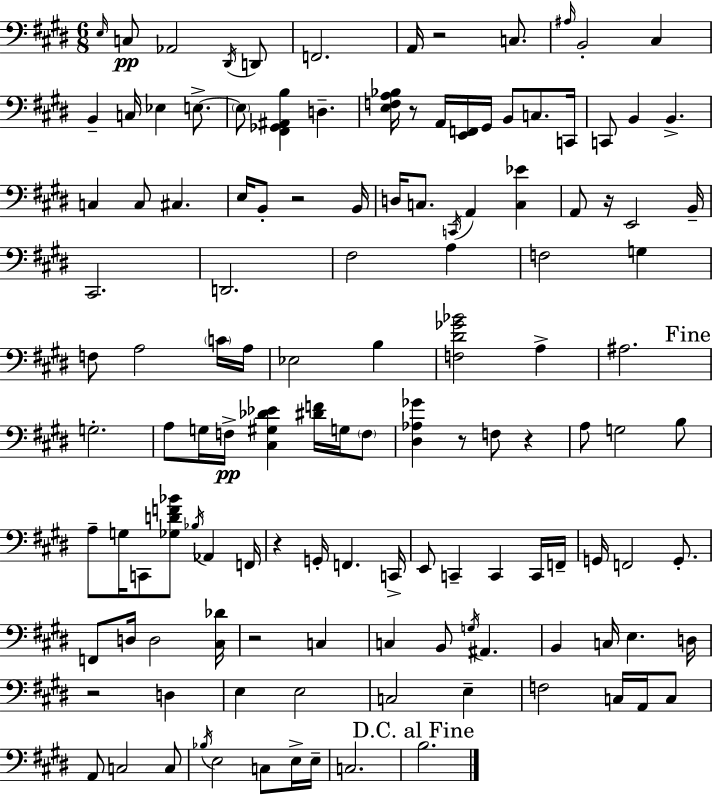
X:1
T:
M:6/8
L:1/8
K:E clef=bass
{E,/2} !pp!=C, _A,,4 {/D,,/2} =D,, | =F,,6 | A,,/2 z4 =C,3/2 | {^A,/2} .B,,4 C,2 |
!tenuto!B,,2 =C,/2 _E,2 !accent!=E,3/2- | E, [F,,_G,,^A,,B,]2 !tenuto!=D,3 | [E,=F,A,_B,]/2 z A,,/2 [E,,=F,,]/2 G,,/2 =B,, =C,3/2 =C,,/2 | =C,, B,,2 !accent!B,,3 |
=C,2 =C, ^C,3 | E,/2 .B,, z4 B,,/2 | =D,/2 =C,3/2 {/=C,,/2} A,,2 [=C,_E]2 | A,, z/2 E,,4 !tenuto!B,,/2 |
C,,6 | =D,,6 | F,4 A,2 | =F,4 =G,2 |
=F, A,4 =C/2 A,/2 | _E,4 B,2 | [=F,D_G_B]4 !accent!A,2 | ^A,6 "^Fine"|
.=G,6 | A, =G,/2 !pp!!accent!=F,/2 [C,^G,_D_E]2 [^D=F]/2 =G,/2 =F, | [D,_A,_G]2 z =F, z2 | A, =G,4 B, |
!tenuto!A, =G,/2 =C,, [_G,=D=F_B] {/_B,/2} _A,,2 =F,,/2 | z2 .=G,,/2 =F,,3 !accent!=C,,/2 | E,, !tenuto!=C,,2 =C,,2 =C,,/2 !tenuto!=F,,/2 | =G,,/2 =F,,4 .=G,,3/2 |
=F,, =D,/2 =D,4 [C,_D]/2 | z4 =C,2 | =C,2 B,, {/=G,/2} ^A,,3 | B,,2 =C,/2 E,3 =D,/2 |
z4 =D,2 | E,2 E,4 | =C,4 !tenuto!E,2 | =F,4 =C,/2 A,,/2 =C, |
A,, =C,4 =C, | {/_B,/2} E,4 =C, !accent!E,/2 !tenuto!E,/2 | =C,6 | B,6 "^D.C. al Fine"|]